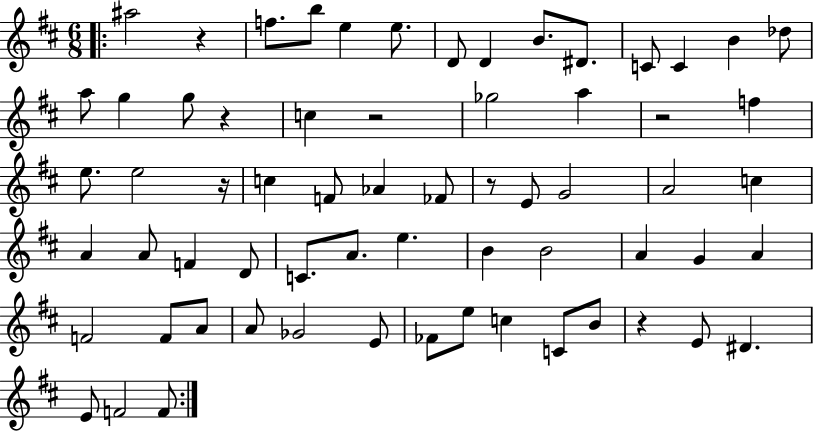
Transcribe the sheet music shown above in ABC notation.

X:1
T:
M:6/8
L:1/8
K:D
|: ^a4 z2 | =f3/2 b e2 e3/2 | D D2 B3/2 ^D3/2 | =C =C2 B2 _d |
a g2 g z2 | =c2 z4 | _g4 a2 | z4 =f2 |
e3/2 e4 z/2 | =c2 =F _A2 _F | z E G4 | A4 =c2 |
A2 A =F2 D | =C3/2 A3/2 e3 | B2 B4 | A2 G2 A2 |
=F4 =F A | A _G4 E | _F e =c2 =C B | z2 E ^D3 |
E =F4 =F :|